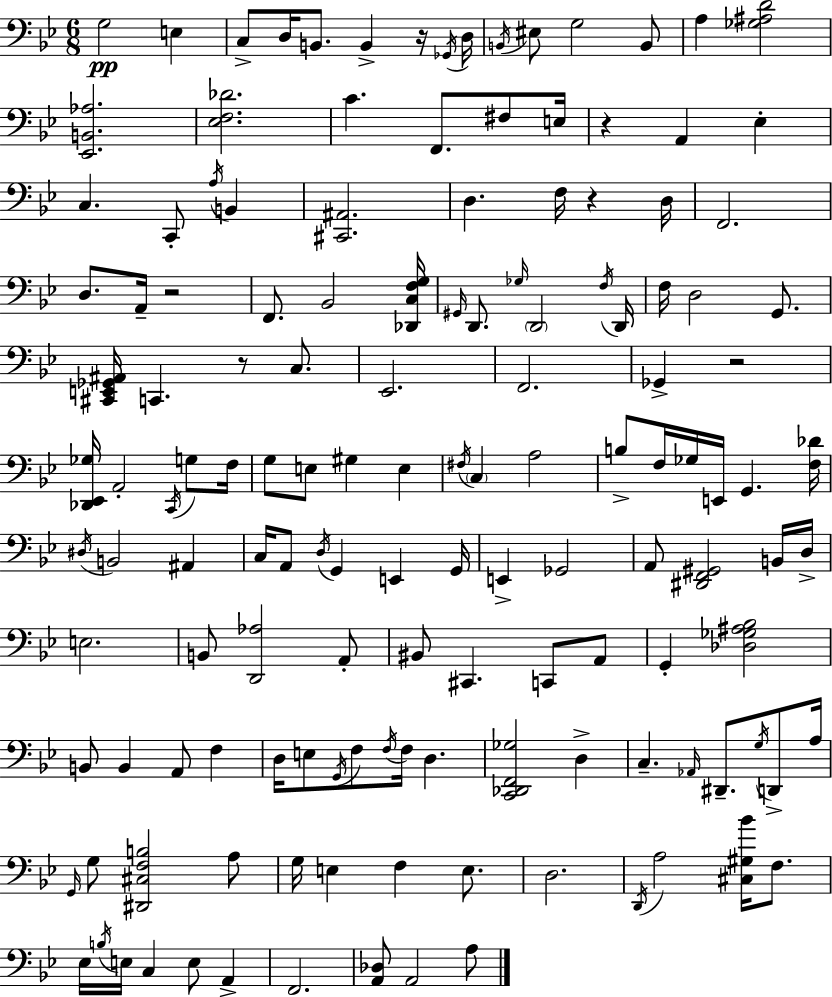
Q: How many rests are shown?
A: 6